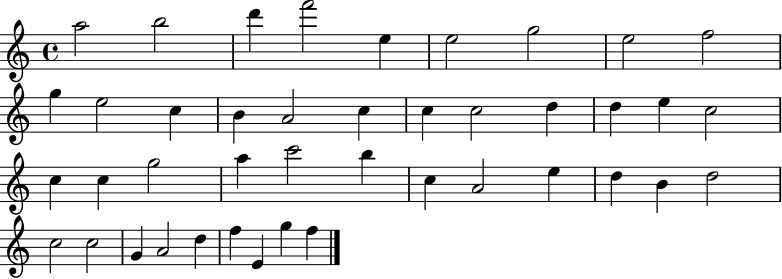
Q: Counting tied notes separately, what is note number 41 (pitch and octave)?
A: G5